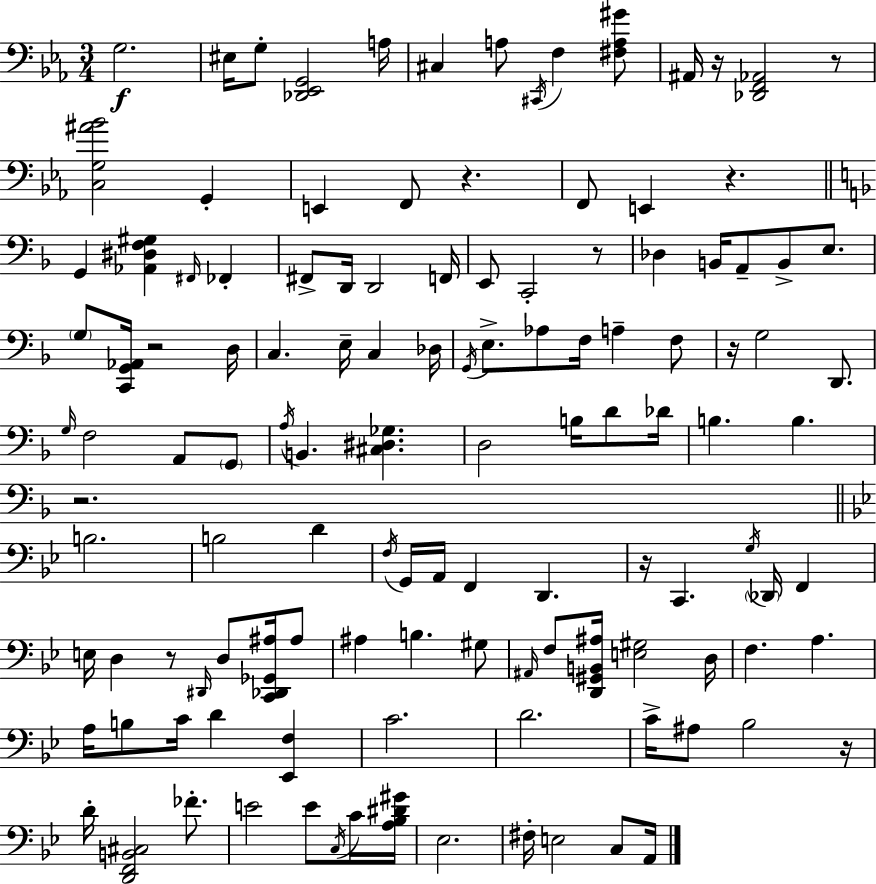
G3/h. E#3/s G3/e [Db2,Eb2,G2]/h A3/s C#3/q A3/e {C#2/s} F3/q [F#3,A3,G#4]/e A#2/s R/s [Db2,F2,Ab2]/h R/e [C3,G3,A#4,Bb4]/h G2/q E2/q F2/e R/q. F2/e E2/q R/q. G2/q [Ab2,D#3,F3,G#3]/q {F#2/s} Fb2/q F#2/e D2/s D2/h F2/s E2/e C2/h R/e Db3/q B2/s A2/e B2/e E3/e. G3/e [C2,G2,Ab2]/s R/h D3/s C3/q. E3/s C3/q Db3/s {G2/s} E3/e. Ab3/e F3/s A3/q F3/e R/s G3/h D2/e. {G3/s} F3/h A2/e G2/e {A3/s} B2/q. [C#3,D#3,Gb3]/q. D3/h B3/s D4/e Db4/s B3/q. B3/q. R/h. B3/h. B3/h D4/q {F3/s} G2/s A2/s F2/q D2/q. R/s C2/q. {G3/s} Db2/s F2/q E3/s D3/q R/e {D#2/s} D3/e [C2,Db2,Gb2,A#3]/s A#3/e A#3/q B3/q. G#3/e {A#2/s} F3/e [D2,G#2,B2,A#3]/s [E3,G#3]/h D3/s F3/q. A3/q. A3/s B3/e C4/s D4/q [Eb2,F3]/q C4/h. D4/h. C4/s A#3/e Bb3/h R/s D4/s [D2,F2,B2,C#3]/h Fb4/e. E4/h E4/e {C3/s} C4/s [A3,Bb3,D#4,G#4]/s Eb3/h. F#3/s E3/h C3/e A2/s